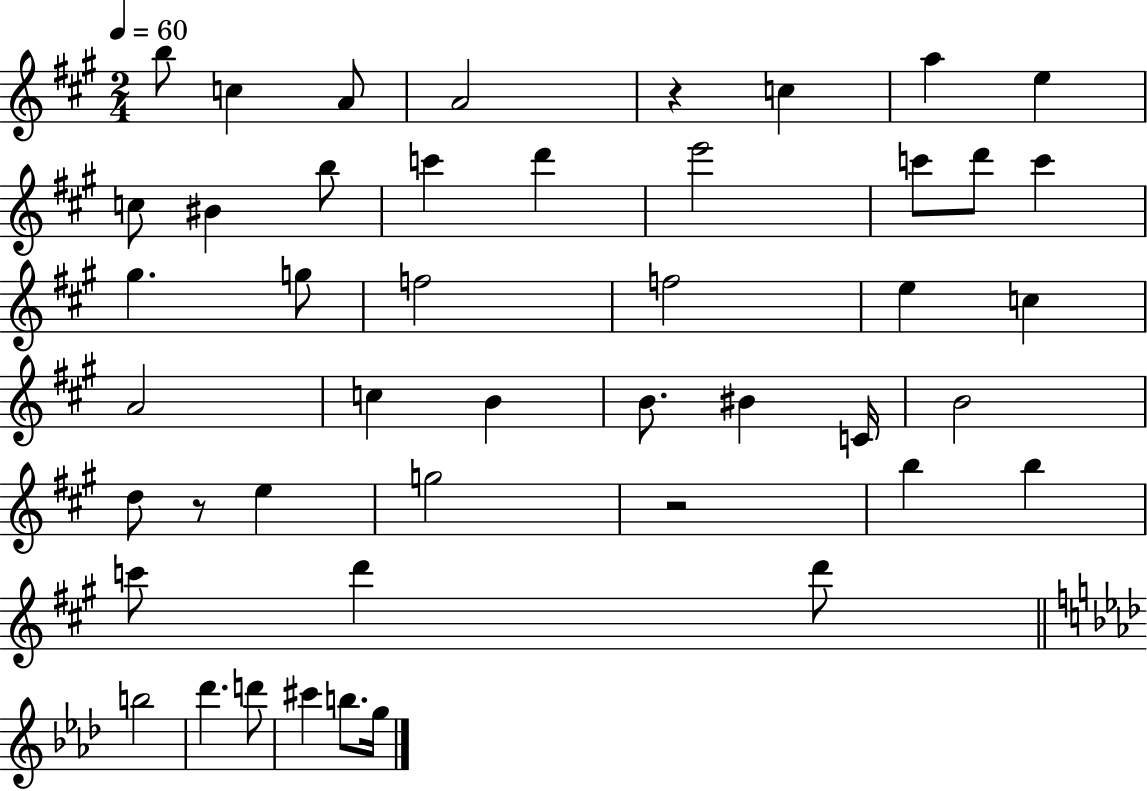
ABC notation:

X:1
T:
M:2/4
L:1/8
Q:1/4=60
K:A
b =c2 A | A4 | z2 =c2 | a2 e2 |
=c ^B2 =b | =c'2 d'2 | e'4 | =c' d' =c'2 |
g3 =g | =f4 | =f4 | e2 =c2 |
A4 | =c2 B2 | B3/2 ^B2 =C/2 | B4 |
d z e2 | =g4 | z4 | b2 b2 |
=c' d'2 d' ||
K:Ab
=b4 | d'3 =d' | ^c'2 =b3/2 g/2 |]